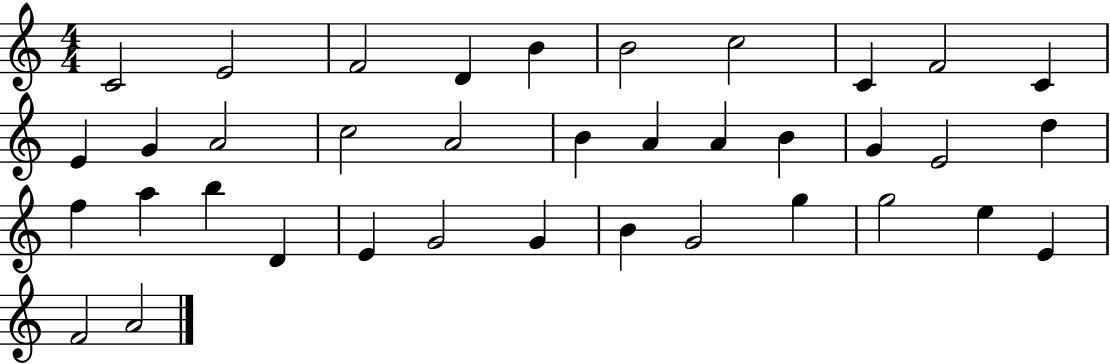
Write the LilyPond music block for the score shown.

{
  \clef treble
  \numericTimeSignature
  \time 4/4
  \key c \major
  c'2 e'2 | f'2 d'4 b'4 | b'2 c''2 | c'4 f'2 c'4 | \break e'4 g'4 a'2 | c''2 a'2 | b'4 a'4 a'4 b'4 | g'4 e'2 d''4 | \break f''4 a''4 b''4 d'4 | e'4 g'2 g'4 | b'4 g'2 g''4 | g''2 e''4 e'4 | \break f'2 a'2 | \bar "|."
}